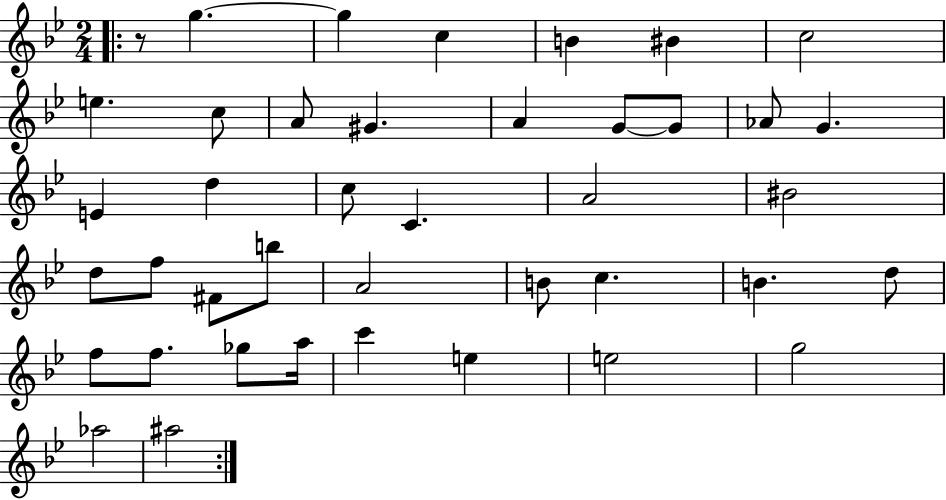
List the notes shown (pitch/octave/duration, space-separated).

R/e G5/q. G5/q C5/q B4/q B#4/q C5/h E5/q. C5/e A4/e G#4/q. A4/q G4/e G4/e Ab4/e G4/q. E4/q D5/q C5/e C4/q. A4/h B#4/h D5/e F5/e F#4/e B5/e A4/h B4/e C5/q. B4/q. D5/e F5/e F5/e. Gb5/e A5/s C6/q E5/q E5/h G5/h Ab5/h A#5/h